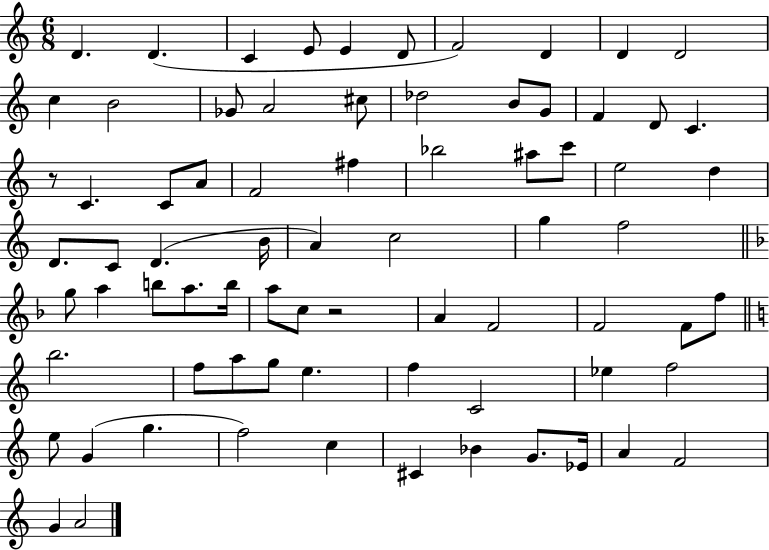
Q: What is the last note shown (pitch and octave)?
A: A4